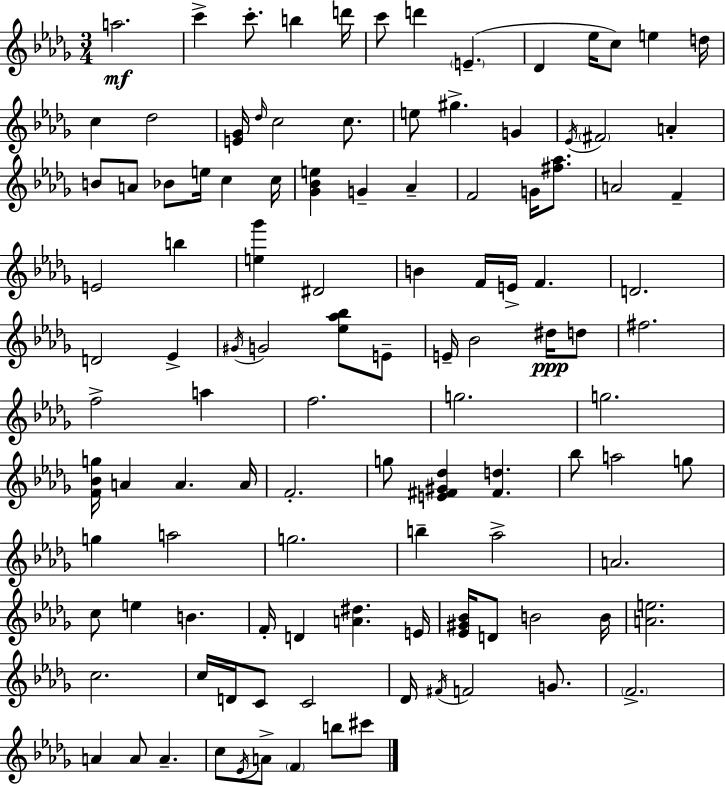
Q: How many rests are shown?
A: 0